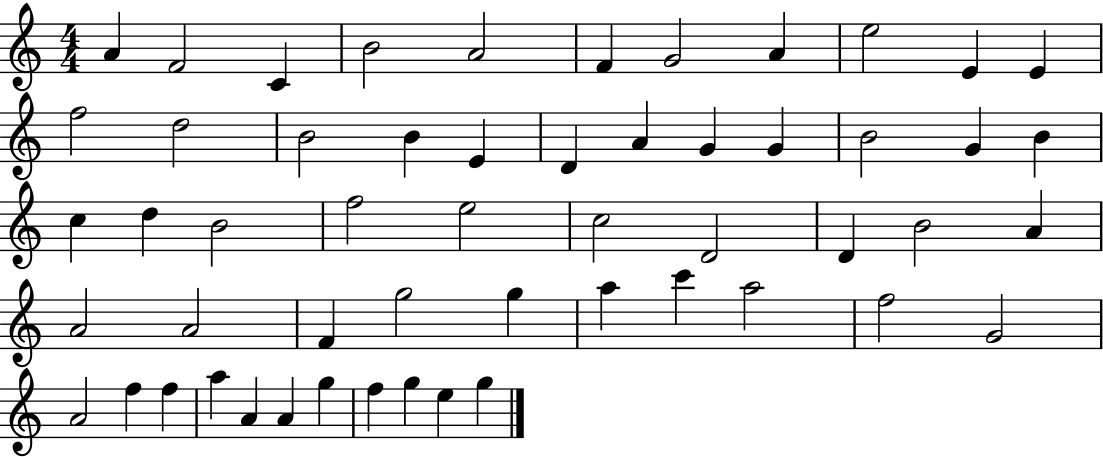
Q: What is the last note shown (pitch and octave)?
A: G5